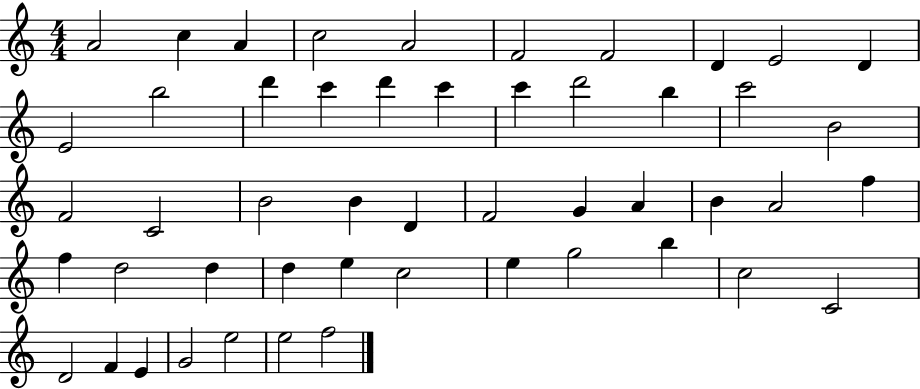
A4/h C5/q A4/q C5/h A4/h F4/h F4/h D4/q E4/h D4/q E4/h B5/h D6/q C6/q D6/q C6/q C6/q D6/h B5/q C6/h B4/h F4/h C4/h B4/h B4/q D4/q F4/h G4/q A4/q B4/q A4/h F5/q F5/q D5/h D5/q D5/q E5/q C5/h E5/q G5/h B5/q C5/h C4/h D4/h F4/q E4/q G4/h E5/h E5/h F5/h